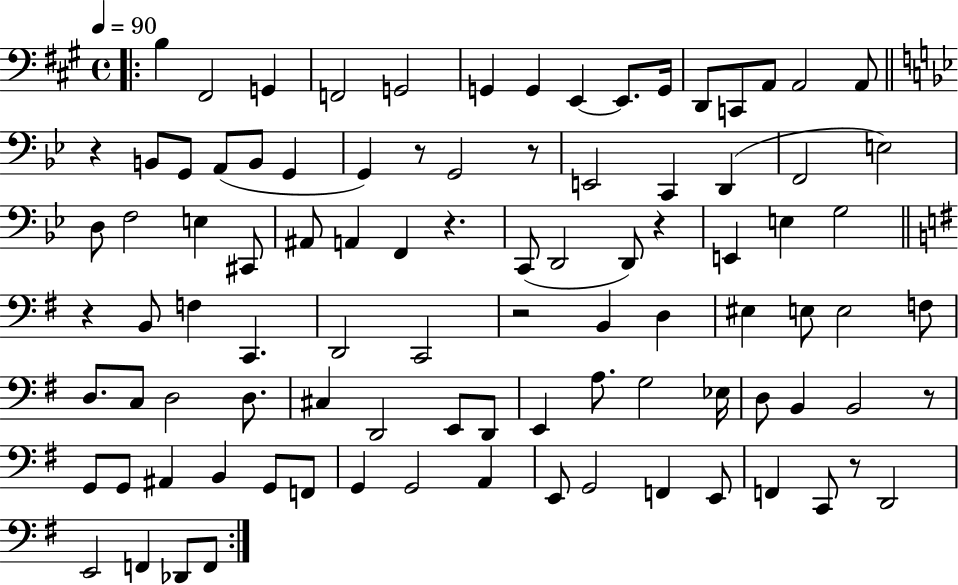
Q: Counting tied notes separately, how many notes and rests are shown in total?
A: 95